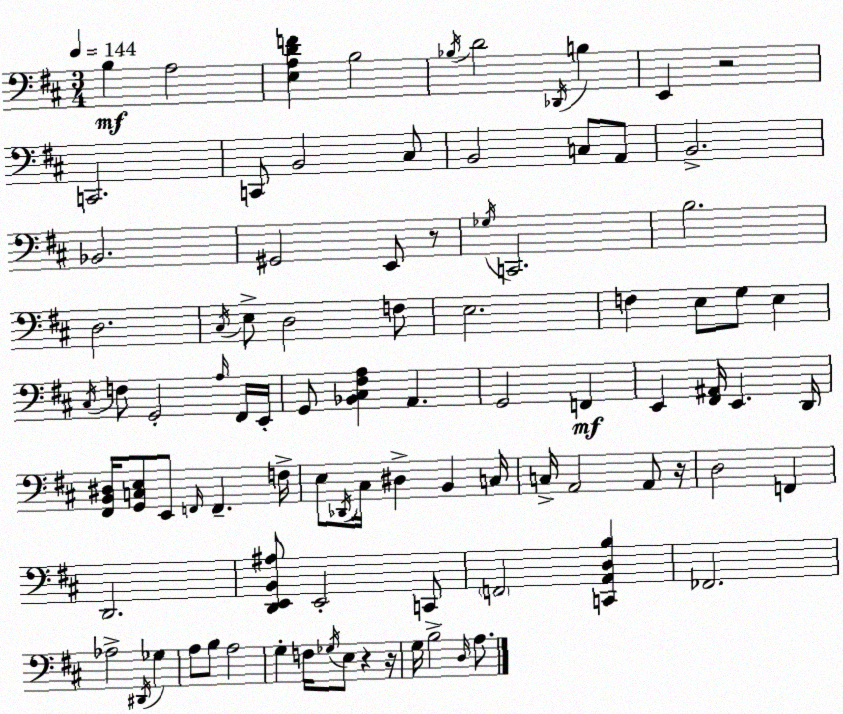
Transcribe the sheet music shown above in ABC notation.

X:1
T:
M:3/4
L:1/8
Q:1/4=144
K:D clef=bass
!mf!B,2 A,4 | [E,A,D=F]2 B,4 | {/_B,/2} D4 {/_D,,/2} =B,2 | E,,2 z4 |
=C,,6 | =C,, B,,4 ^C, | B,,4 =C, A,, | !accent!B,,6 |
_B,,6 | ^G,,4 E,, z | {/_G,/2} =C,,6 | B,6 |
D,6 | {/C,/2} !accent!E, D,4 =F, | E,6 | =F,2 E, G, E,2 |
{/C,/2} =F, .G,,4 {A,/2} ^F,,/2 .E,,/2 | G,, [_B,,C,F,A,]2 A,,3 | G,,4 !mf!=F,,2 | E,,2 [F,,^A,,]/2 E,,3 D,,/2 |
[F,,B,,^D,]/2 [G,,=C,E,] E,, {=F,,/2} !tenuto!=F,,3 !accent!=F,/2 | E, {/_D,,/2} C,/2 !accent!^D,2 B,,2 =C,/2 | !accent!=C,/2 A,,4 A,, z/2 | D,4 =F,,2 |
D,,6 | [D,,E,,B,,^A,] .E,,4 =C,, | =F,,4 [=C,,A,,D,B,]2 | _F,,6 |
!accent!_A,4 {/^D,,/2} _G,2 | A, B, A,4 | .G,2 =F,/2 {/_G,/2} E, z2 z/2 | G,/2 !accent!B,4 {D,/2} A,3/2 |]